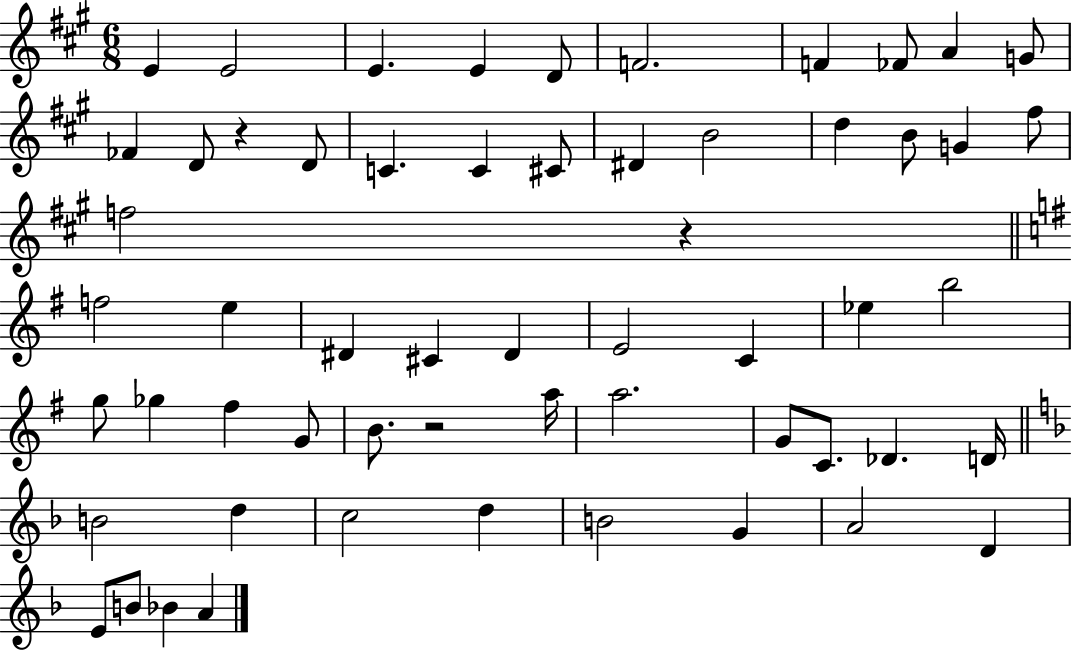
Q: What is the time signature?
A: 6/8